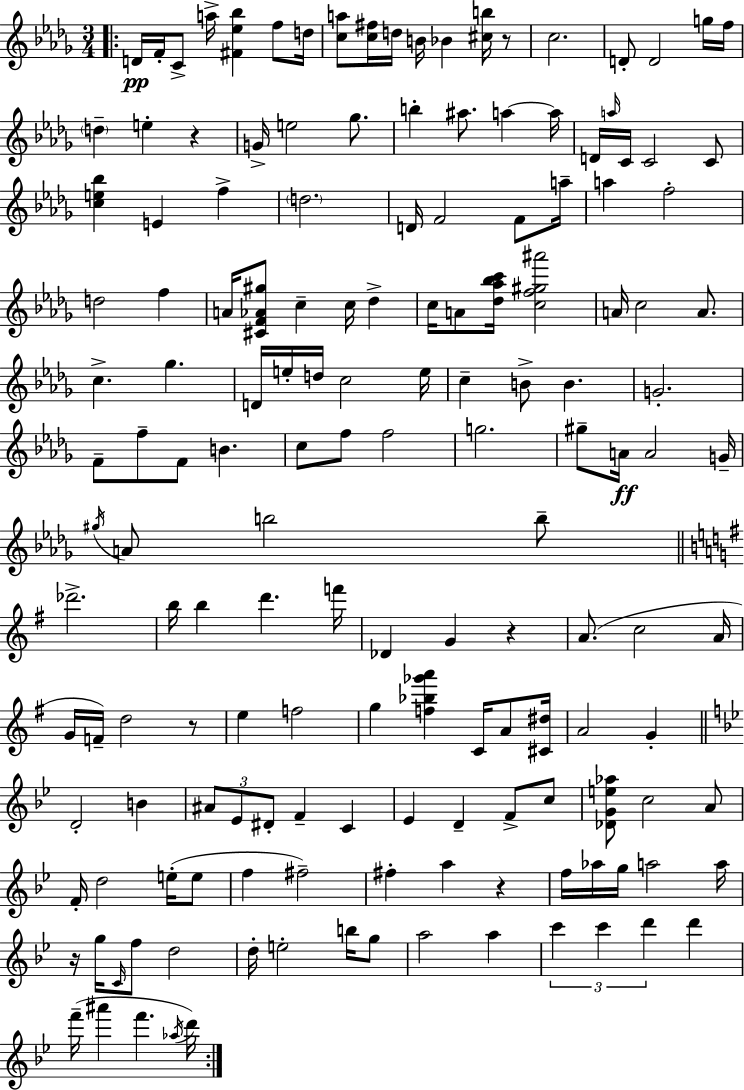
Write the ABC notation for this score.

X:1
T:
M:3/4
L:1/8
K:Bbm
|: !pp!=D/2 .F/2 !accent!C !accent!=a/2 [^Feb]2 =f =d/2 | [c=a] [c^f]/2 =d/2 =B/2 _B2 [^c=b]/2 z | c6 | .=D =D4 =g/2 f/2 |
!tenuto!=d2 .=e2 z2 | !accent!=G/2 =e4 _g3/2 | .=b2 ^a3/2 =a2- =a/2 | =D/2 {=a/2} C/2 C4 C |
[c=eb]2 =E2 !accent!f2 | =d6 | =D/2 F4 F !tenuto!=a/2 | =a2 .f4 |
=d4 f2 | =A/2 [^CF_A^g] !tenuto!=c2 =c/2 !accent!d2 | c/2 =A [d_abc']/2 [cf^g^a']4 | =A/2 c4 =A3/2 |
!accent!c3 g3 | =D/2 .=e/2 =d/2 c4 =e/2 | !tenuto!c2 !accent!=B =B3 | .=G6 |
!tenuto!F !tenuto!f F =B3 | c f f4 | =g6 | !tenuto!^g !ff!=A/2 =A4 !tenuto!=G/2 |
{/^g/2} =A =b4 !tenuto!=b ||
K:G
!accent!_d'6 | b/2 b2 d'3 =f'/2 | _D2 G2 z2 | (A3/2 c4 A/2 |
G/2 !tenuto!=F/2) d4 z | e2 =f4 | g2 [=f_b_g'a']2 C/2 A [^C^d]/2 | A4 .G2 ||
K:Bb
.D4 =B2 | (3^A E .^D !tenuto!F2 C2 | E2 !tenuto!D2 !accent!F c | [_DG=e_a] c4 =A |
.F/2 d4 (.=e/2 =e | f2 !tenuto!^f4) | .^f2 a2 z2 | f/2 _a/2 g/2 =a4 =a/2 |
z/2 g/2 {C/2} f d4 | .d/2 .=e4 =b/2 g | a4 a2 | (3c'2 c'2 d'2 d'2 |
(!tenuto!f'/2 ^a'2 f'3 {/_a/2} d'/2) :|